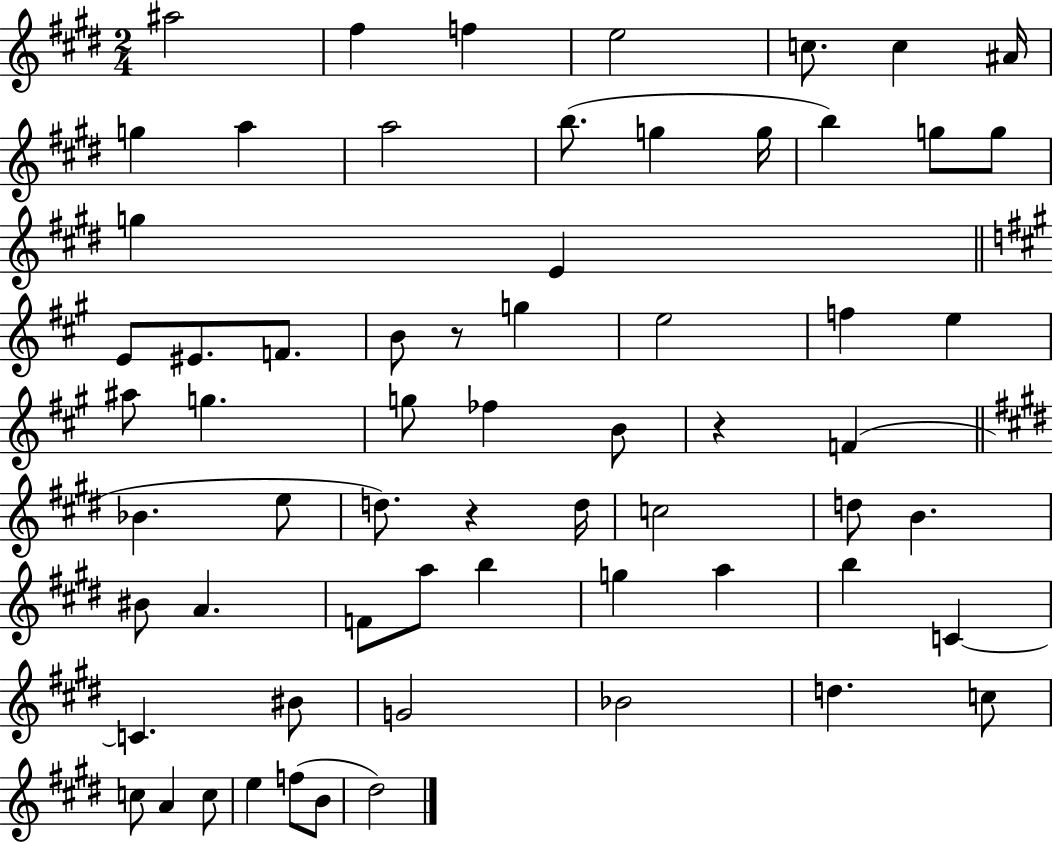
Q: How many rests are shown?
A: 3